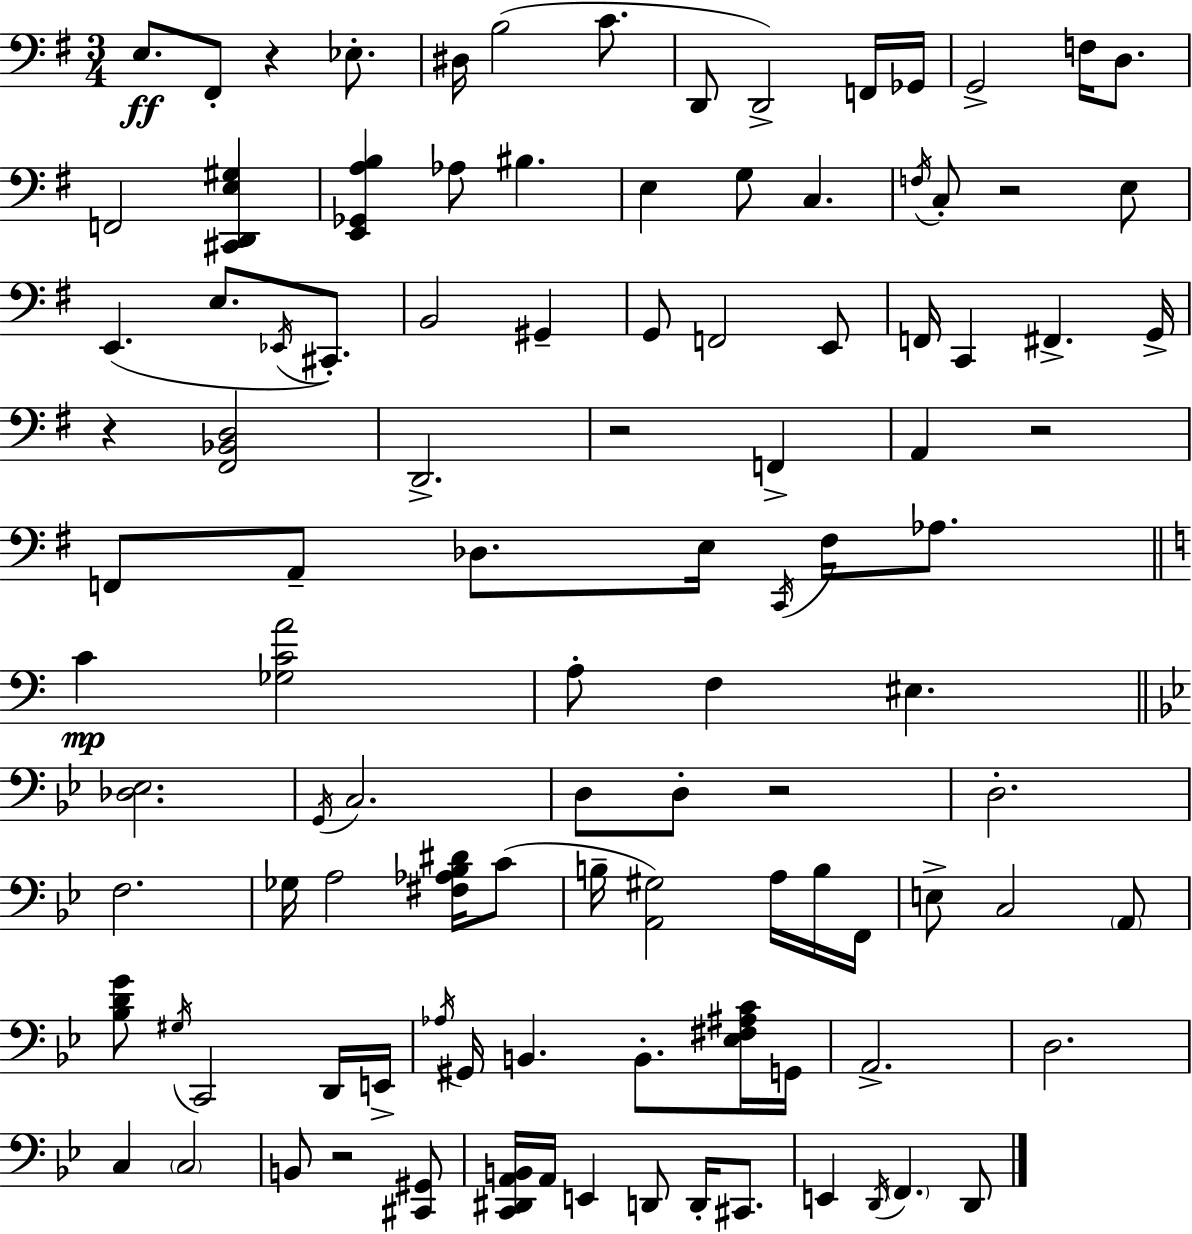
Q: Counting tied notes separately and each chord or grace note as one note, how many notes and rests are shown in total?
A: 106